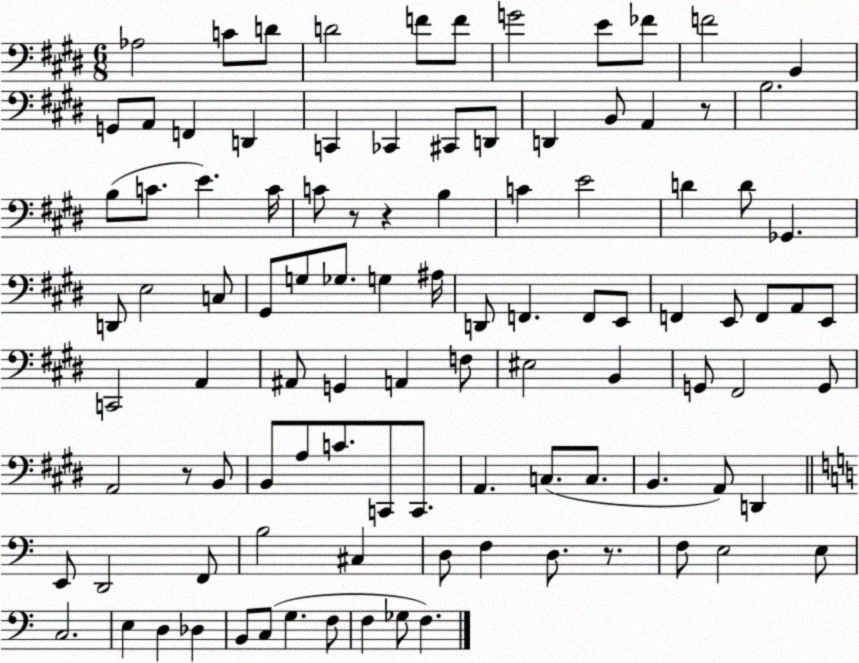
X:1
T:
M:6/8
L:1/8
K:E clef=bass
_A,4 =C =D | =D4 =F =F | =G4 E _F | =F4 B,,2 |
=G,, A,, =F,,2 =D,,2 | =C,,2 _C,,2 ^C,, =D,, | =D,,2 B,, A,,2 z | B,6 |
(B, =C3/2 E3) =C/2 | =C z z2 B,2 | =C2 E4 | =D2 =D _G,,3 |
=D,, E,4 =C, | G,, =G, _G,3/2 =G,2 ^A,/2 | =D,, =F,,3 =F,, E,, | =F,,2 E,, =F,, A,, E,, |
=C,,4 A,,2 | ^A,, =G,,2 =A,,2 =F, | ^E,4 B,,2 | =G,, F,,4 =G,, |
A,,4 z B,, | B,, A, =C3/2 =C,, =C,,3/2 | A,,3 (=C,3/2 =C,3/2 | B,,3 A,,) =D,,2 ||
K:Am clef=bass
E,, D,,4 F,, | B,4 ^C,2 | D, F,2 D,3/2 z3/2 | F, E,4 E, |
C,6 | E,2 D,2 _D,2 | B,, (C, G,3 F, | F,2 _G, F,3) |]